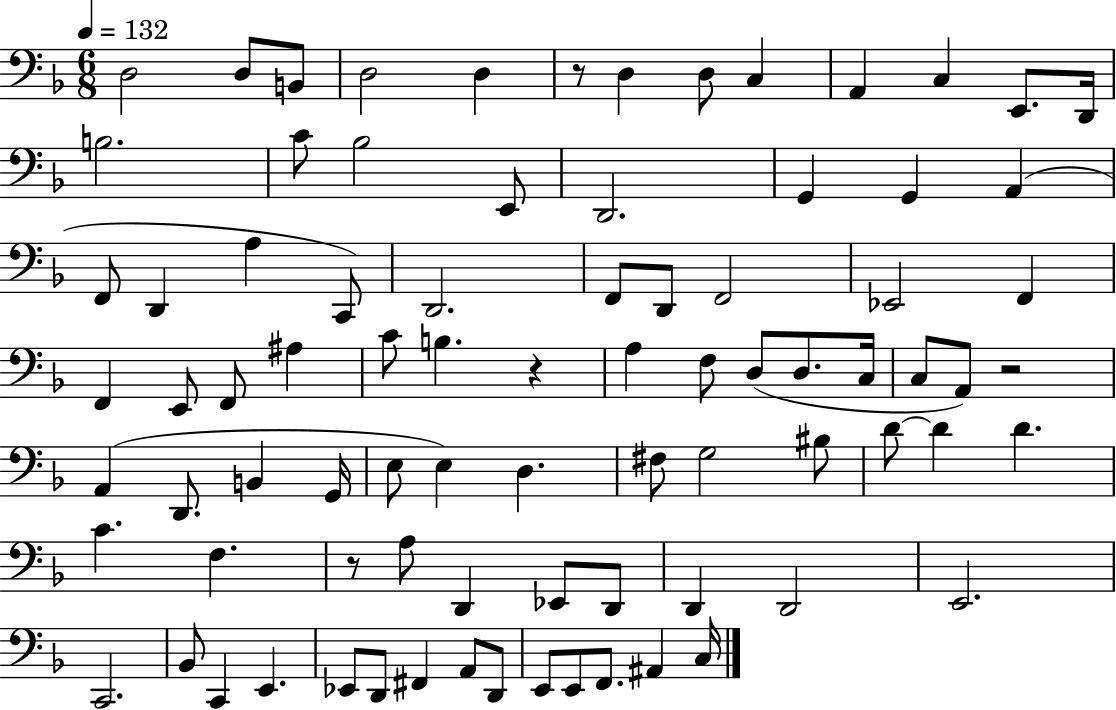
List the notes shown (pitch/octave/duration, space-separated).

D3/h D3/e B2/e D3/h D3/q R/e D3/q D3/e C3/q A2/q C3/q E2/e. D2/s B3/h. C4/e Bb3/h E2/e D2/h. G2/q G2/q A2/q F2/e D2/q A3/q C2/e D2/h. F2/e D2/e F2/h Eb2/h F2/q F2/q E2/e F2/e A#3/q C4/e B3/q. R/q A3/q F3/e D3/e D3/e. C3/s C3/e A2/e R/h A2/q D2/e. B2/q G2/s E3/e E3/q D3/q. F#3/e G3/h B#3/e D4/e D4/q D4/q. C4/q. F3/q. R/e A3/e D2/q Eb2/e D2/e D2/q D2/h E2/h. C2/h. Bb2/e C2/q E2/q. Eb2/e D2/e F#2/q A2/e D2/e E2/e E2/e F2/e. A#2/q C3/s